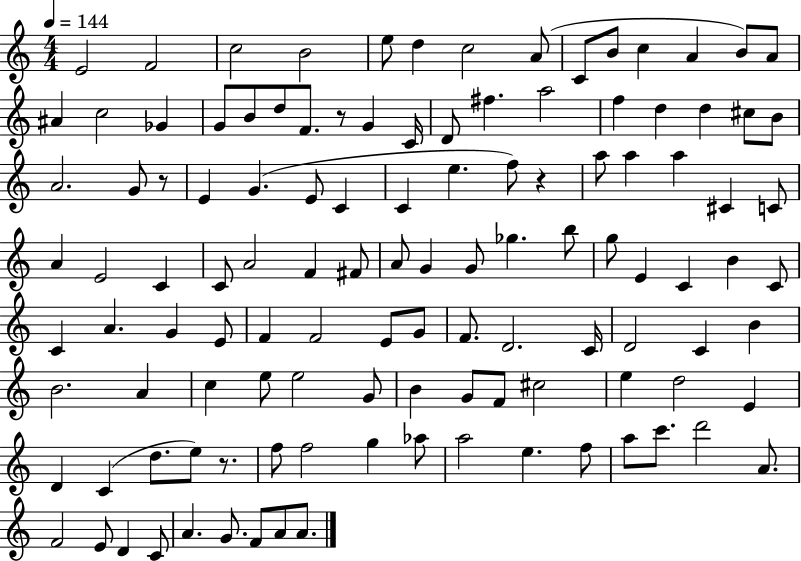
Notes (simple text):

E4/h F4/h C5/h B4/h E5/e D5/q C5/h A4/e C4/e B4/e C5/q A4/q B4/e A4/e A#4/q C5/h Gb4/q G4/e B4/e D5/e F4/e. R/e G4/q C4/s D4/e F#5/q. A5/h F5/q D5/q D5/q C#5/e B4/e A4/h. G4/e R/e E4/q G4/q. E4/e C4/q C4/q E5/q. F5/e R/q A5/e A5/q A5/q C#4/q C4/e A4/q E4/h C4/q C4/e A4/h F4/q F#4/e A4/e G4/q G4/e Gb5/q. B5/e G5/e E4/q C4/q B4/q C4/e C4/q A4/q. G4/q E4/e F4/q F4/h E4/e G4/e F4/e. D4/h. C4/s D4/h C4/q B4/q B4/h. A4/q C5/q E5/e E5/h G4/e B4/q G4/e F4/e C#5/h E5/q D5/h E4/q D4/q C4/q D5/e. E5/e R/e. F5/e F5/h G5/q Ab5/e A5/h E5/q. F5/e A5/e C6/e. D6/h A4/e. F4/h E4/e D4/q C4/e A4/q. G4/e. F4/e A4/e A4/e.